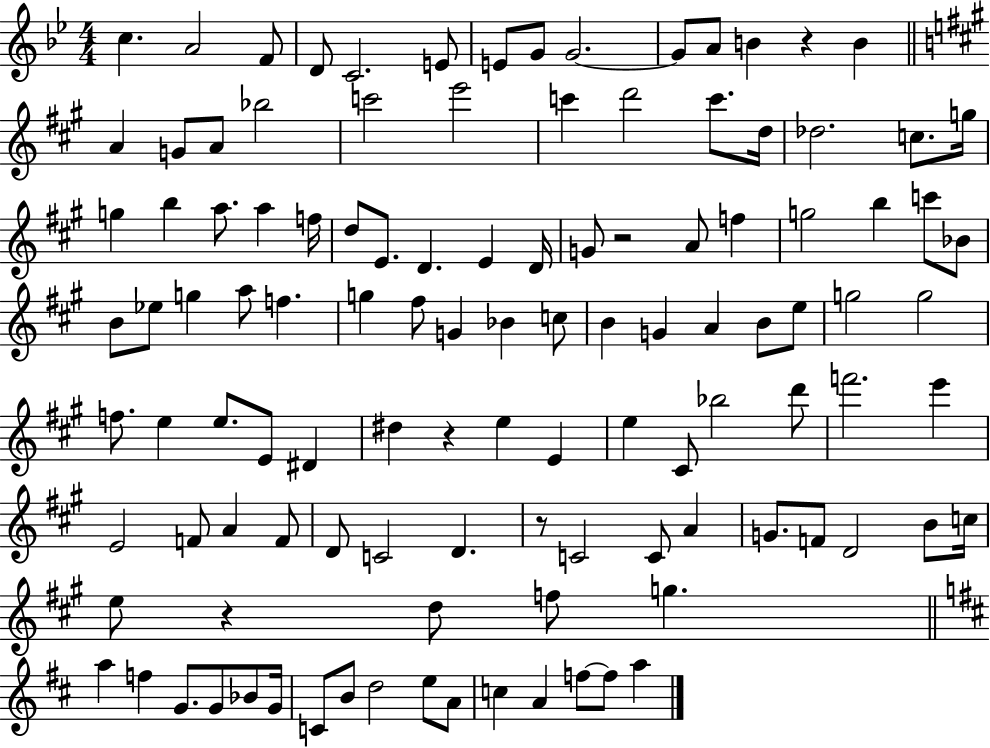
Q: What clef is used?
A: treble